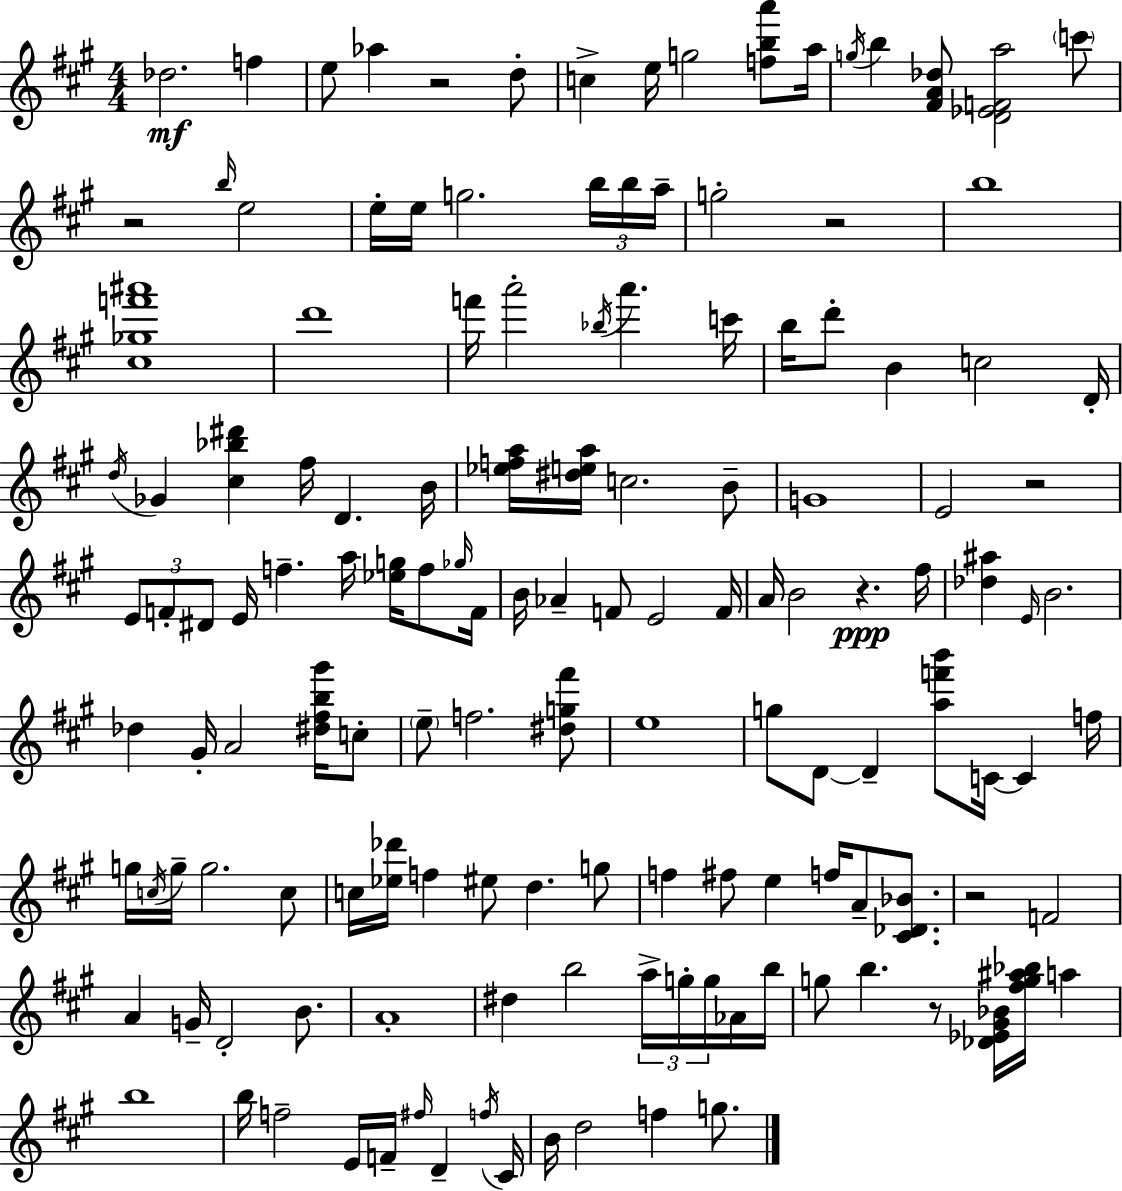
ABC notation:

X:1
T:
M:4/4
L:1/8
K:A
!mf!_d6 =f2 | e _a2 z4 .d | !accent!=c2 e/2 =g4 [=fba'] a/2 | {/=g/2} b2 [FA_d] [=D_E=Fa]4 =c' |
z4 {b/2} e4 | .e/2 e/2 =g6 (3b/2 b/2 !tenuto!a/2 | .=g4 z4 | b8 |
[c_g=f'^a']8 | d'8 | =f'/2 .a'4 {/_b/2} a'3 =c'/2 | b/2 .d' B2 =c4 .D/2 |
{/d/2} _G2 [c_b^d']2 f/2 =D3 =B/2 | [_e=fa]/2 [^d=ea]/2 =c6 !tenuto!B | =G8 | E4 z4 |
(3E .=F ^D E/2 !tenuto!=f3 a/2 [_e=g]/2 =f {_g/2} =F/2 | B/2 !tenuto!_A2 =F E4 =F/2 | A/2 B4 !ppp!z3 f/2 | [_d^a]2 {E/2} B6 |
_d2 .G/2 A4 [^dfbg']/2 .=c | !tenuto!e =f6 [^d=g^f'] | e8 | =g D- !tenuto!D2 [a=f'b'] =C/2- =C2 =f/2 |
=g/2 {/=c/2} !tenuto!=g/2 =g6 =c | =c/2 [_e_d']/2 =f2 ^e =d3 =g | =f2 ^f e2 =f/2 !tenuto!A [C_D_B]3/2 | z4 =F4 |
A2 !tenuto!=G/2 .D4 B3/2 | .A8 | ^d2 b4 (3!accent!a/2 .=g/2 =g/2 _A/2 b/2 | =g b3 z [_D_E^G_B]/2 [f=g^a_b]/2 =a2 |
b8 | b/2 !tenuto!=f4 E/2 !tenuto!=F/2 {^f/2} !tenuto!D2 {/=f/2} C/2 | B/2 d4 =f2 =g3/2 |]